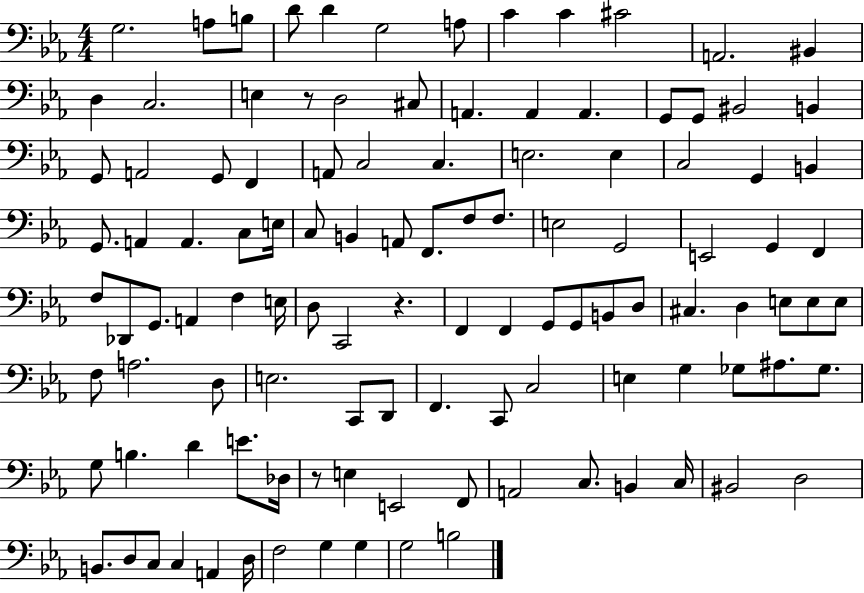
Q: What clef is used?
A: bass